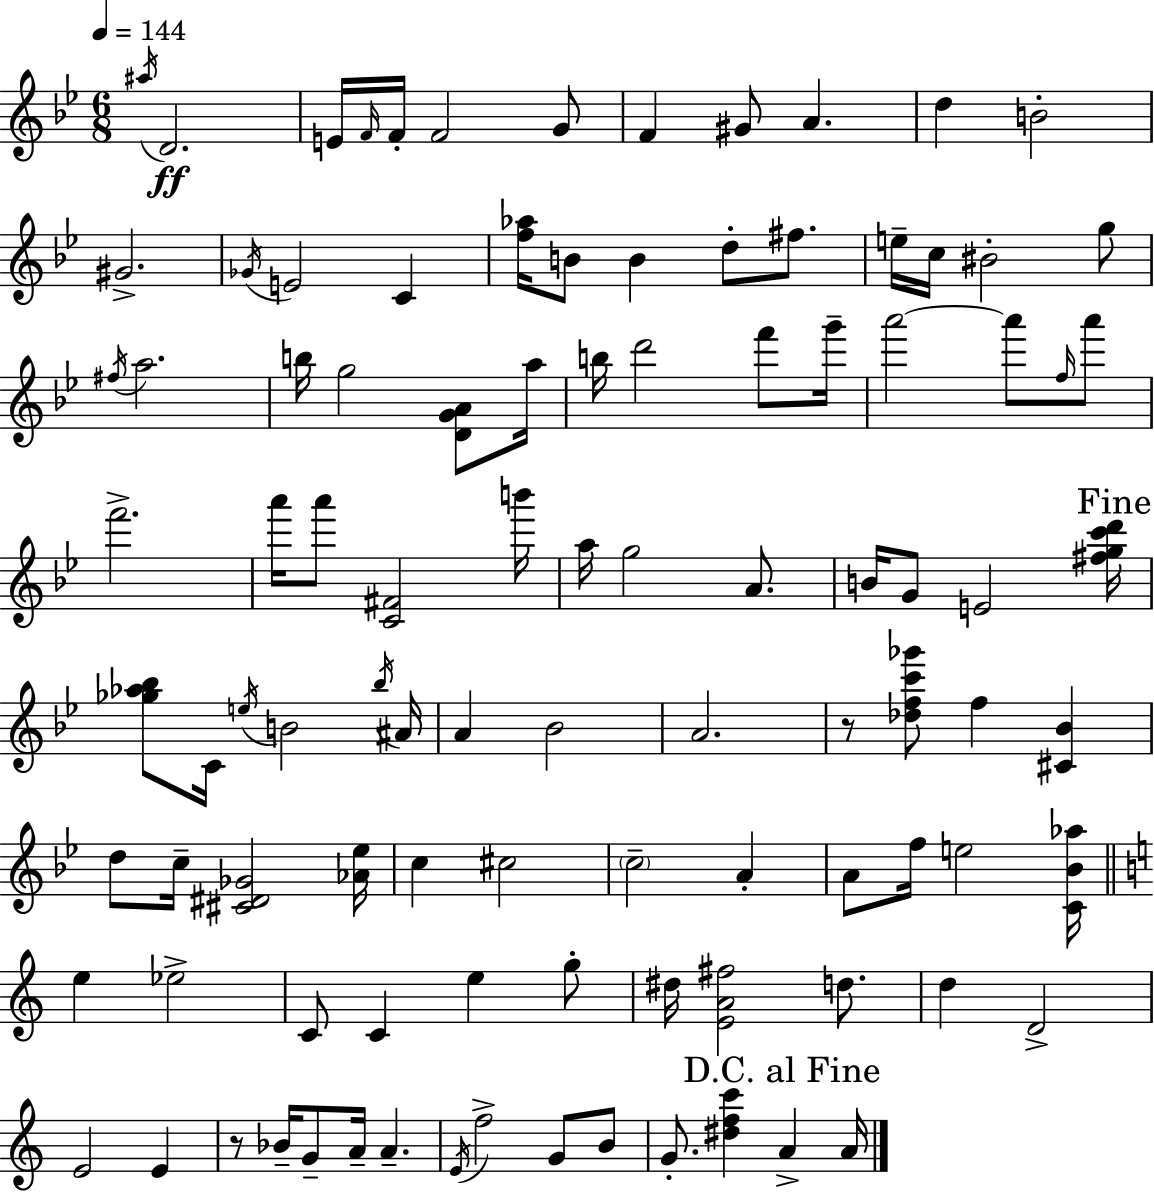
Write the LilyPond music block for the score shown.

{
  \clef treble
  \numericTimeSignature
  \time 6/8
  \key g \minor
  \tempo 4 = 144
  \acciaccatura { ais''16 }\ff d'2. | e'16 \grace { f'16 } f'16-. f'2 g'8 | f'4 gis'8 a'4. | d''4 b'2-. | \break gis'2.-> | \acciaccatura { ges'16 } e'2 c'4 | <f'' aes''>16 b'8 b'4 d''8-. fis''8. | e''16-- c''16 bis'2-. g''8 | \break \acciaccatura { fis''16 } a''2. | b''16 g''2 <d' g' a'>8 a''16 | b''16 d'''2 f'''8 g'''16-- | a'''2~ a'''8 \grace { f''16 } a'''8 | \break f'''2.-> | a'''16 a'''8 <c' fis'>2 b'''16 | a''16 g''2 a'8. | b'16 g'8 e'2 <fis'' g'' c''' d'''>16 | \break \once \override Score.RehearsalMark.break-visibility = #begin-of-line-invisible \once \override Score.RehearsalMark.self-alignment-X = #RIGHT \mark "Fine" <ges'' aes'' bes''>8 c'16 \acciaccatura { e''16 } b'2 \acciaccatura { bes''16 } ais'16 | a'4 bes'2 | a'2. | r8 <des'' f'' c''' ges'''>8 f''4 <cis' bes'>4 | \break d''8 c''16-- <cis' dis' ges'>2 <aes' ees''>16 | c''4 cis''2 | \parenthesize c''2-- a'4-. | a'8 f''16 e''2 <c' bes' aes''>16 | \break \bar "||" \break \key c \major e''4 ees''2-> | c'8 c'4 e''4 g''8-. | dis''16 <e' a' fis''>2 d''8. | d''4 d'2-> | \break e'2 e'4 | r8 bes'16-- g'8-- a'16-- a'4.-- | \acciaccatura { e'16 } f''2-> g'8 b'8 | g'8.-. <dis'' f'' c'''>4 a'4-> a'16 | \break \once \override Score.RehearsalMark.break-visibility = #begin-of-line-invisible \once \override Score.RehearsalMark.self-alignment-X = #RIGHT \mark "D.C. al Fine" \bar "|."
}